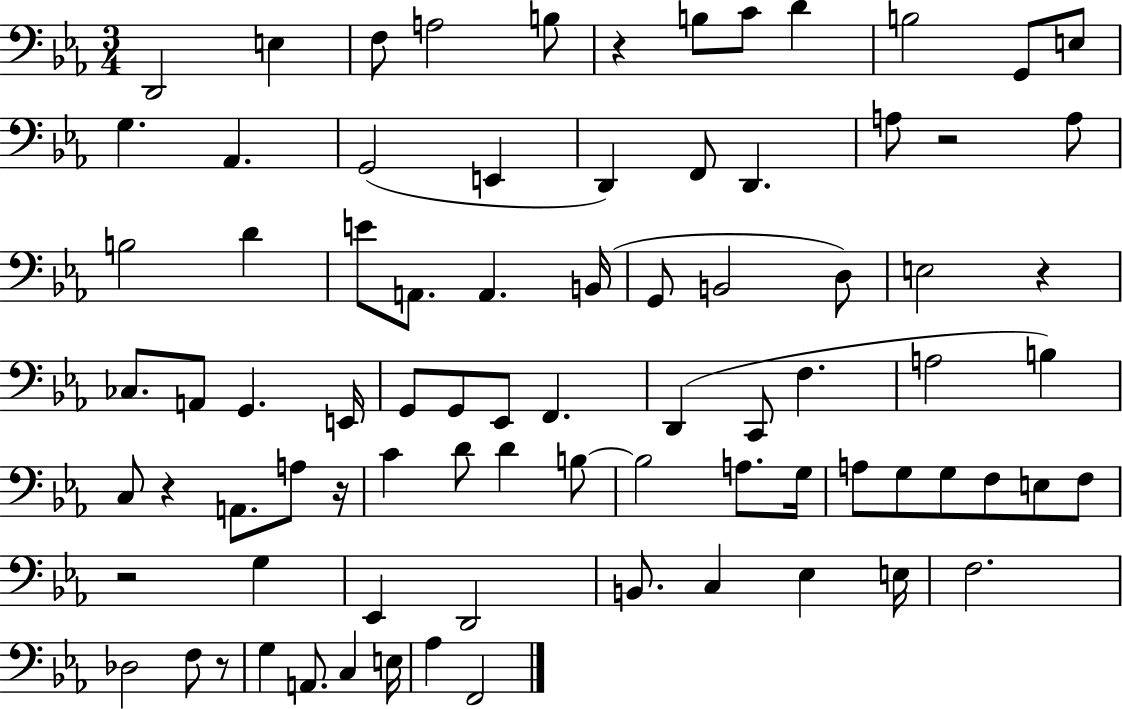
X:1
T:
M:3/4
L:1/8
K:Eb clef=bass
D,,4 =E,2 | F, =A,4 =B, | z2 =B, C D2 | =B,4 G,, =E, |
G,3 A,,3 | (G,,4 =E,,2 | D,,2) F,, D,,3 | =A, z4 =A, |
=B,4 D2 | =E =A,,3/2 =A,,3 (=B,,/2 | G,, =B,,4 D,) | =E,4 z2 |
_C,3/2 =A,, G,,3 =E,,/2 | G,, G,, E,, F,,3 | (D,,2 C,, F,3 | =A,4 =B,2) |
C, z2 =A,,3/2 =A, z/2 | C2 D D2 =B,- | =B,4 =A,3/2 G,/2 | =A, G, G, F, =E, F, |
z4 G,2 | E,,2 D,,4 | =B,,3/2 C,2 E,2 =E,/2 | F,6 |
_D,4 F, z | G,2 =A,,3/2 C,2 =E,/2 | A,2 F,,4 |]